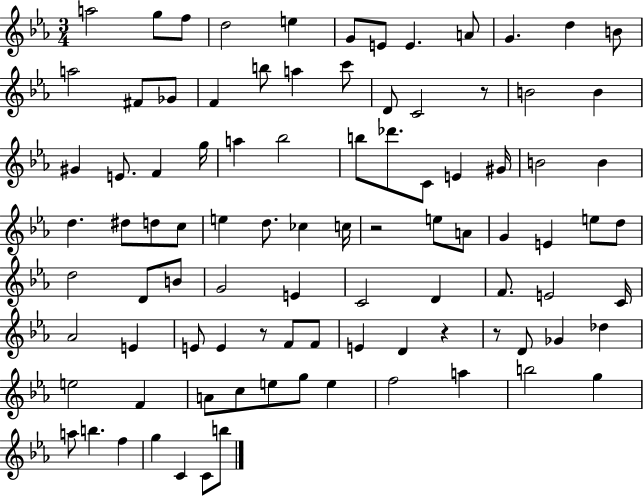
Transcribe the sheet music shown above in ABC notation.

X:1
T:
M:3/4
L:1/8
K:Eb
=a4 g f | d4 =e2 | G =E =E3 =A | G3 d2 =B |
=a4 ^F _G | F2 =b =a2 c' | D C4 z | =B4 =B2 |
^G2 =E3/2 F2 =g/2 | =a2 b4 | =b _d'3/2 C =E2 ^G/2 | =B4 =B2 |
d3 ^d =d c | =e2 d3/2 _c2 =c/2 | z4 =e =A | G2 =E2 =e d |
d4 D =B | G4 =E2 | C4 D2 | F3/2 =E4 C/2 |
A4 =E2 | =E =E2 z F F | =E2 D2 z2 | z D _G2 _d2 |
=e4 F2 | =A c =e g =e2 | f4 =a2 | =b4 g2 |
=a =b3 f2 | g2 C2 C =b |]